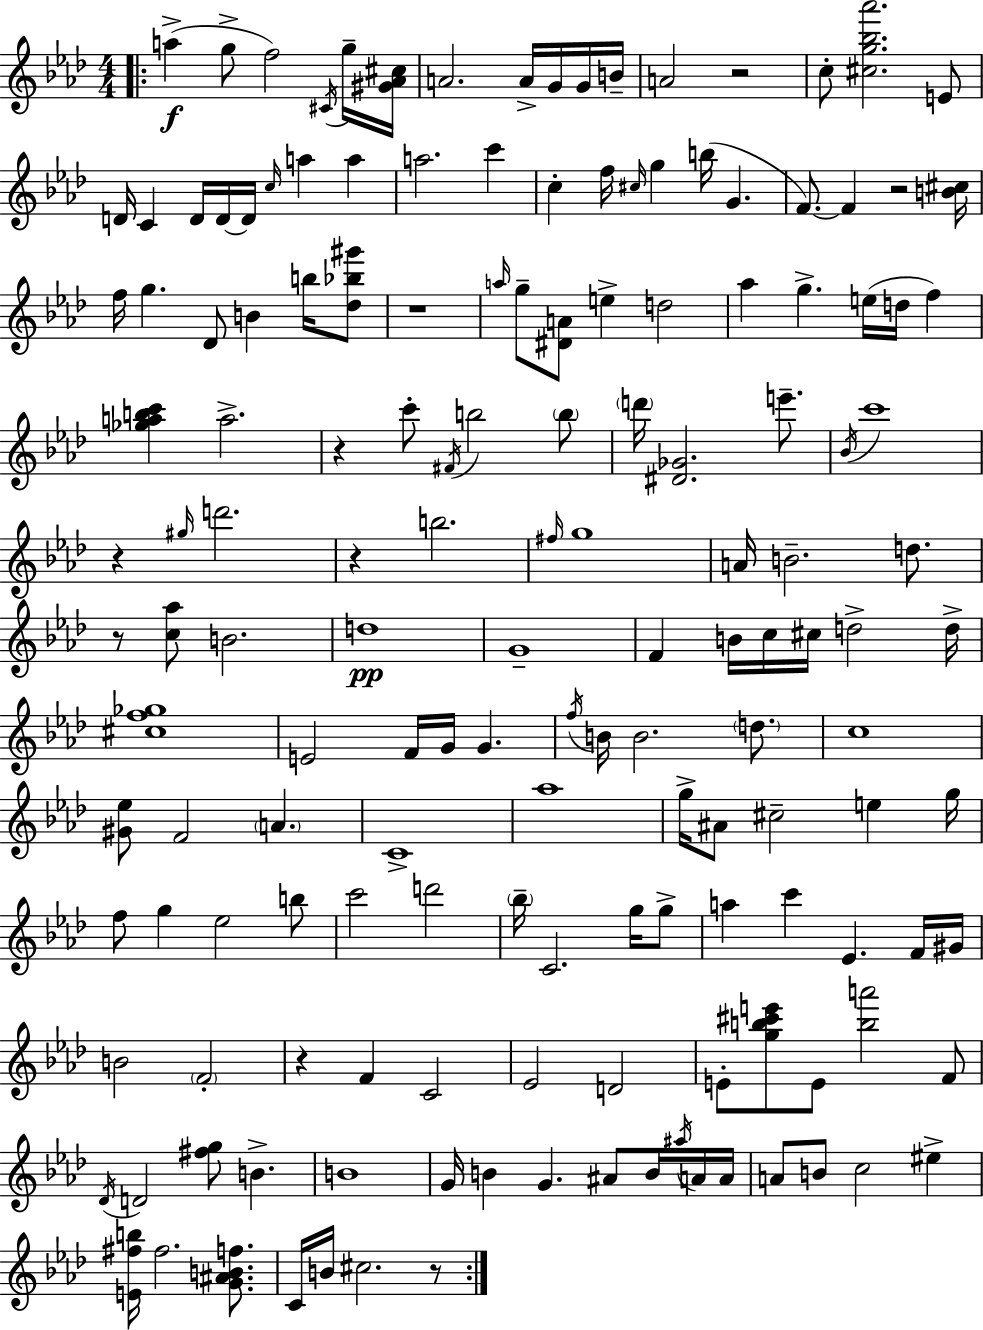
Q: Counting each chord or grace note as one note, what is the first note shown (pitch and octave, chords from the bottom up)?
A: A5